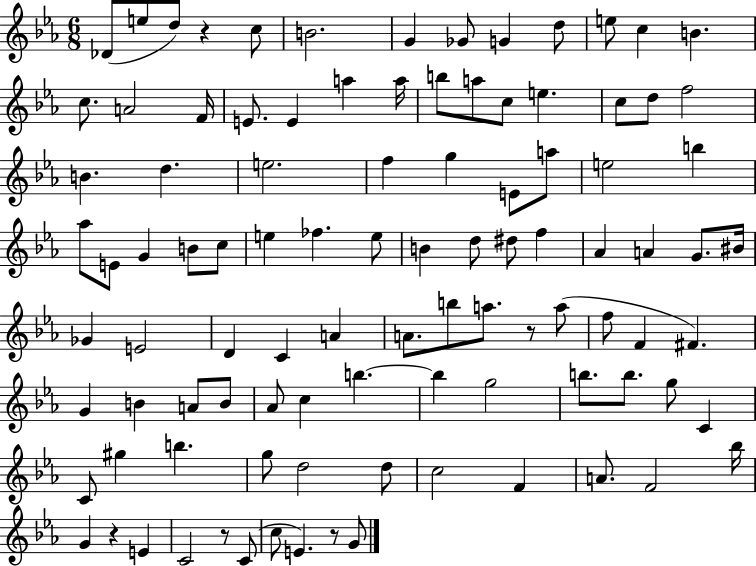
Db4/e E5/e D5/e R/q C5/e B4/h. G4/q Gb4/e G4/q D5/e E5/e C5/q B4/q. C5/e. A4/h F4/s E4/e. E4/q A5/q A5/s B5/e A5/e C5/e E5/q. C5/e D5/e F5/h B4/q. D5/q. E5/h. F5/q G5/q E4/e A5/e E5/h B5/q Ab5/e E4/e G4/q B4/e C5/e E5/q Fb5/q. E5/e B4/q D5/e D#5/e F5/q Ab4/q A4/q G4/e. B#4/s Gb4/q E4/h D4/q C4/q A4/q A4/e. B5/e A5/e. R/e A5/e F5/e F4/q F#4/q. G4/q B4/q A4/e B4/e Ab4/e C5/q B5/q. B5/q G5/h B5/e. B5/e. G5/e C4/q C4/e G#5/q B5/q. G5/e D5/h D5/e C5/h F4/q A4/e. F4/h Bb5/s G4/q R/q E4/q C4/h R/e C4/e C5/e E4/q. R/e G4/e